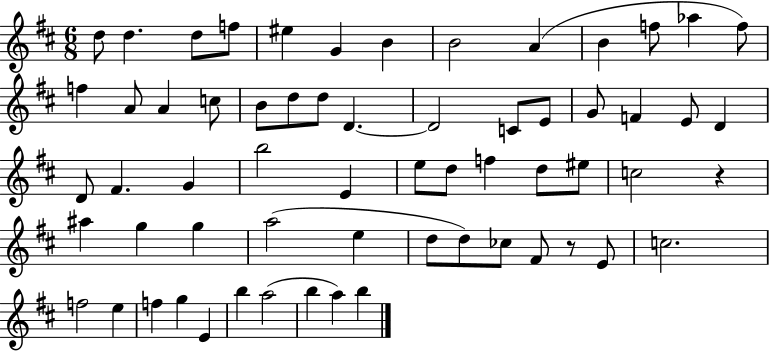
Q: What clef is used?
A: treble